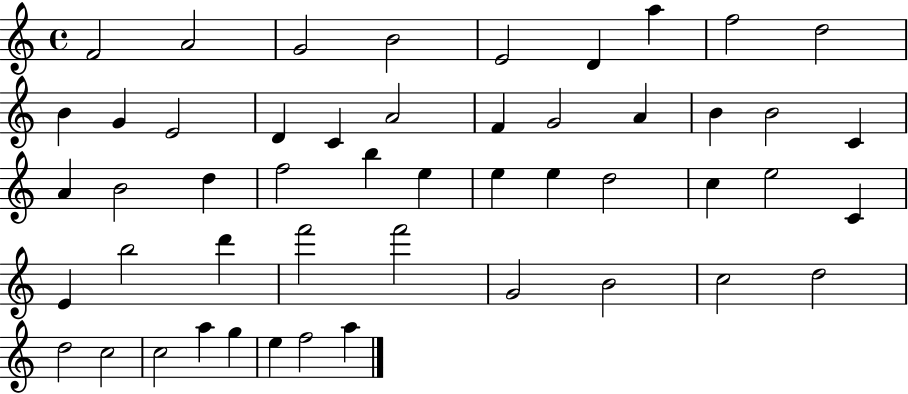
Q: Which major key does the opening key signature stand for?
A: C major